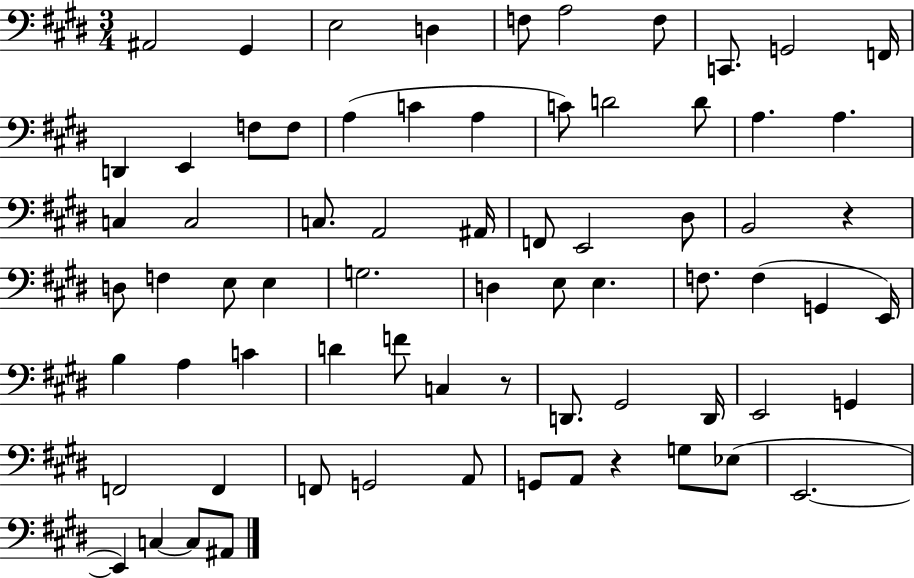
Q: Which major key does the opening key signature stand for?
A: E major